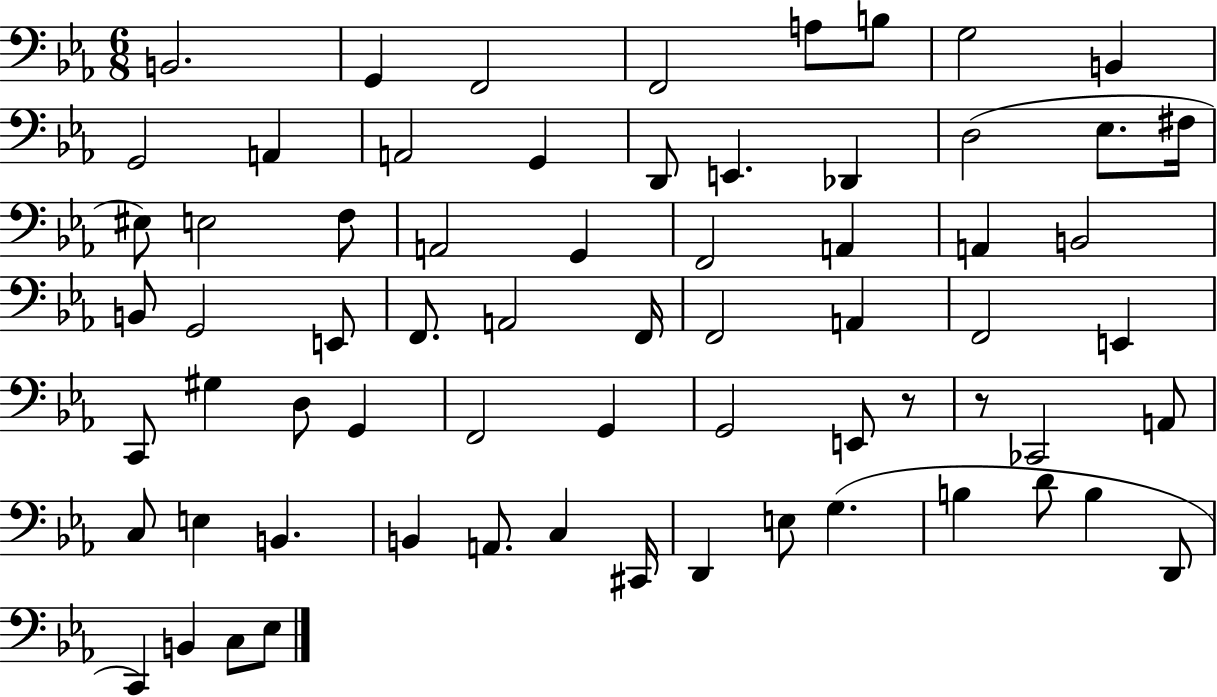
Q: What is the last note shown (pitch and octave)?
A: Eb3